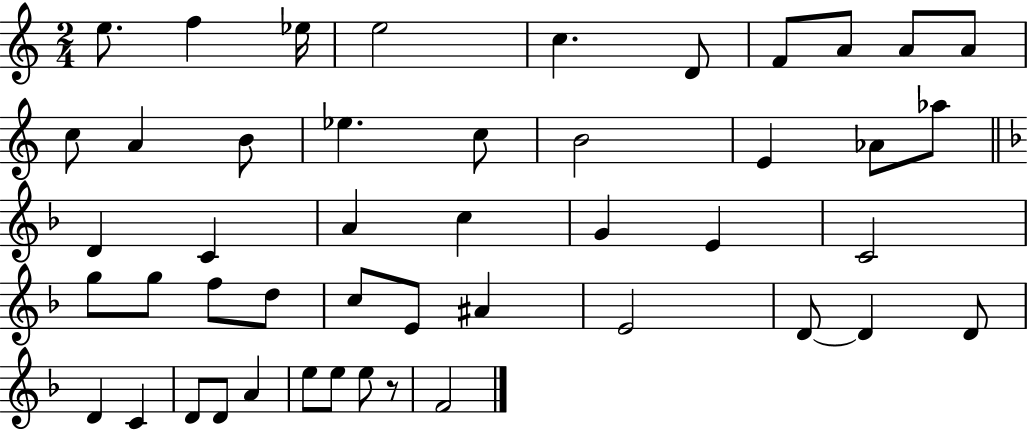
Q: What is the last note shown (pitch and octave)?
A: F4